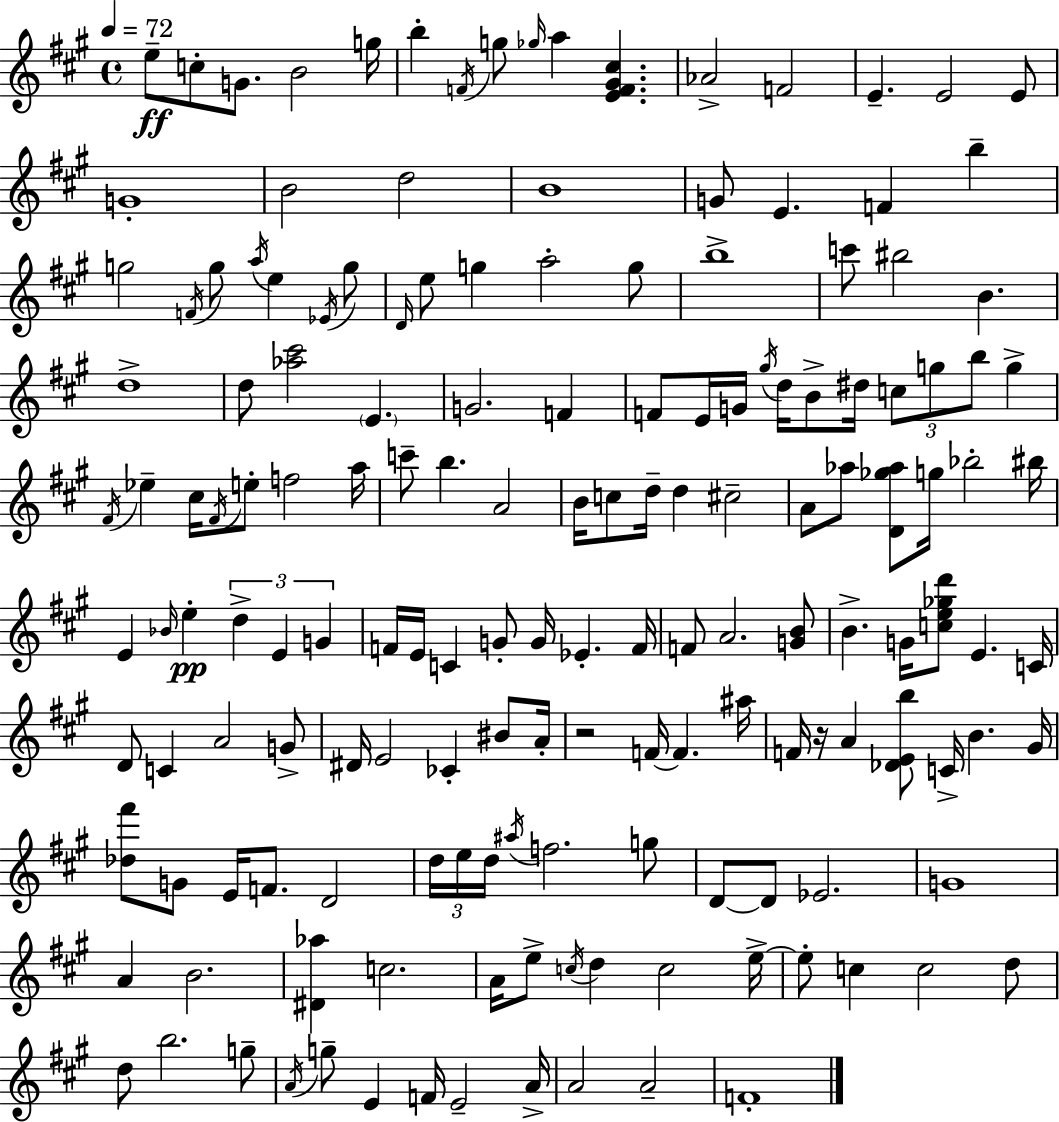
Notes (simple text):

E5/e C5/e G4/e. B4/h G5/s B5/q {F4/s} G5/e {Gb5/s} A5/q [E4,F4,G#4,C#5]/q. Ab4/h F4/h E4/q. E4/h E4/e G4/w B4/h D5/h B4/w G4/e E4/q. F4/q B5/q G5/h {F4/s} G5/e {A5/s} E5/q {Eb4/s} G5/e {D4/s} E5/e G5/q A5/h G5/e B5/w C6/e B#5/h B4/q. D5/w D5/e [Ab5,C#6]/h E4/q. G4/h. F4/q F4/e E4/s G4/s {G#5/s} D5/s B4/e D#5/s 3(C5/e G5/e B5/e) G5/q {F#4/s} Eb5/q C#5/s {F#4/s} E5/e F5/h A5/s C6/e B5/q. A4/h B4/s C5/e D5/s D5/q C#5/h A4/e Ab5/e [D4,Gb5,Ab5]/e G5/s Bb5/h B#5/s E4/q {Bb4/s} E5/q 3(D5/q E4/q G4/q) F4/s E4/s C4/q G4/e G4/s Eb4/q. F4/s F4/e A4/h. [G4,B4]/e B4/q. G4/s [C5,E5,Gb5,D6]/e E4/q. C4/s D4/e C4/q A4/h G4/e D#4/s E4/h Cb4/q B#4/e A4/s R/h F4/s F4/q. A#5/s F4/s R/s A4/q [Db4,E4,B5]/e C4/s B4/q. G#4/s [Db5,F#6]/e G4/e E4/s F4/e. D4/h 3(D5/s E5/s D5/s) {A#5/s} F5/h. G5/e D4/e D4/e Eb4/h. G4/w A4/q B4/h. [D#4,Ab5]/q C5/h. A4/s E5/e {C5/s} D5/q C5/h E5/s E5/e C5/q C5/h D5/e D5/e B5/h. G5/e {A4/s} G5/e E4/q F4/s E4/h A4/s A4/h A4/h F4/w